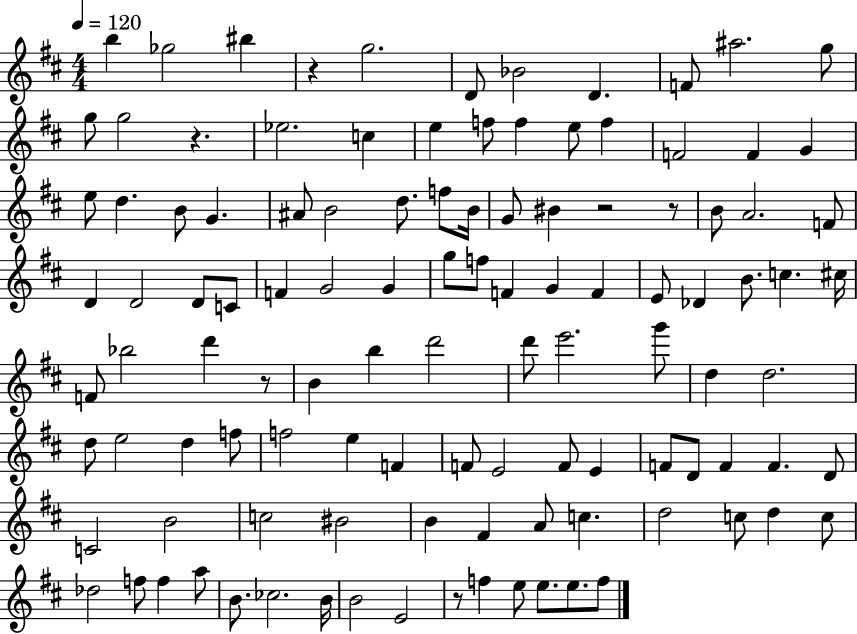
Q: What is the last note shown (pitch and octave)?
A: F5